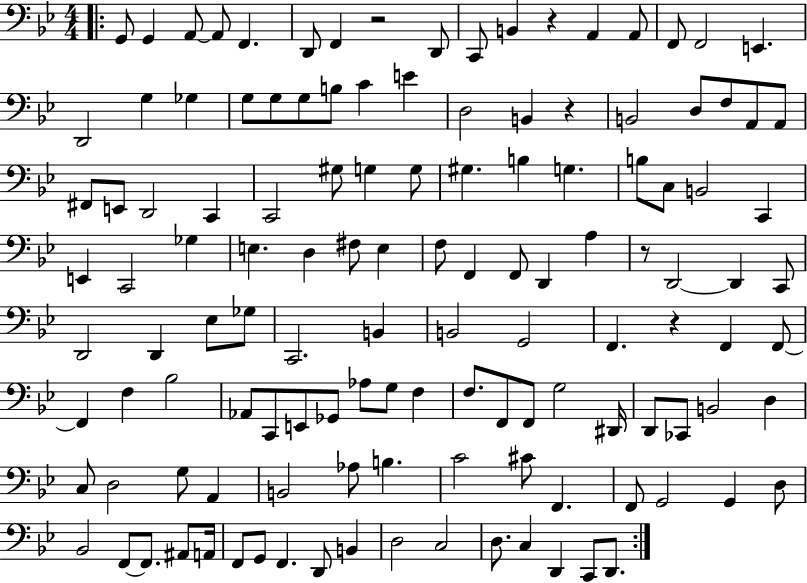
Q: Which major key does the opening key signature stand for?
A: Bb major